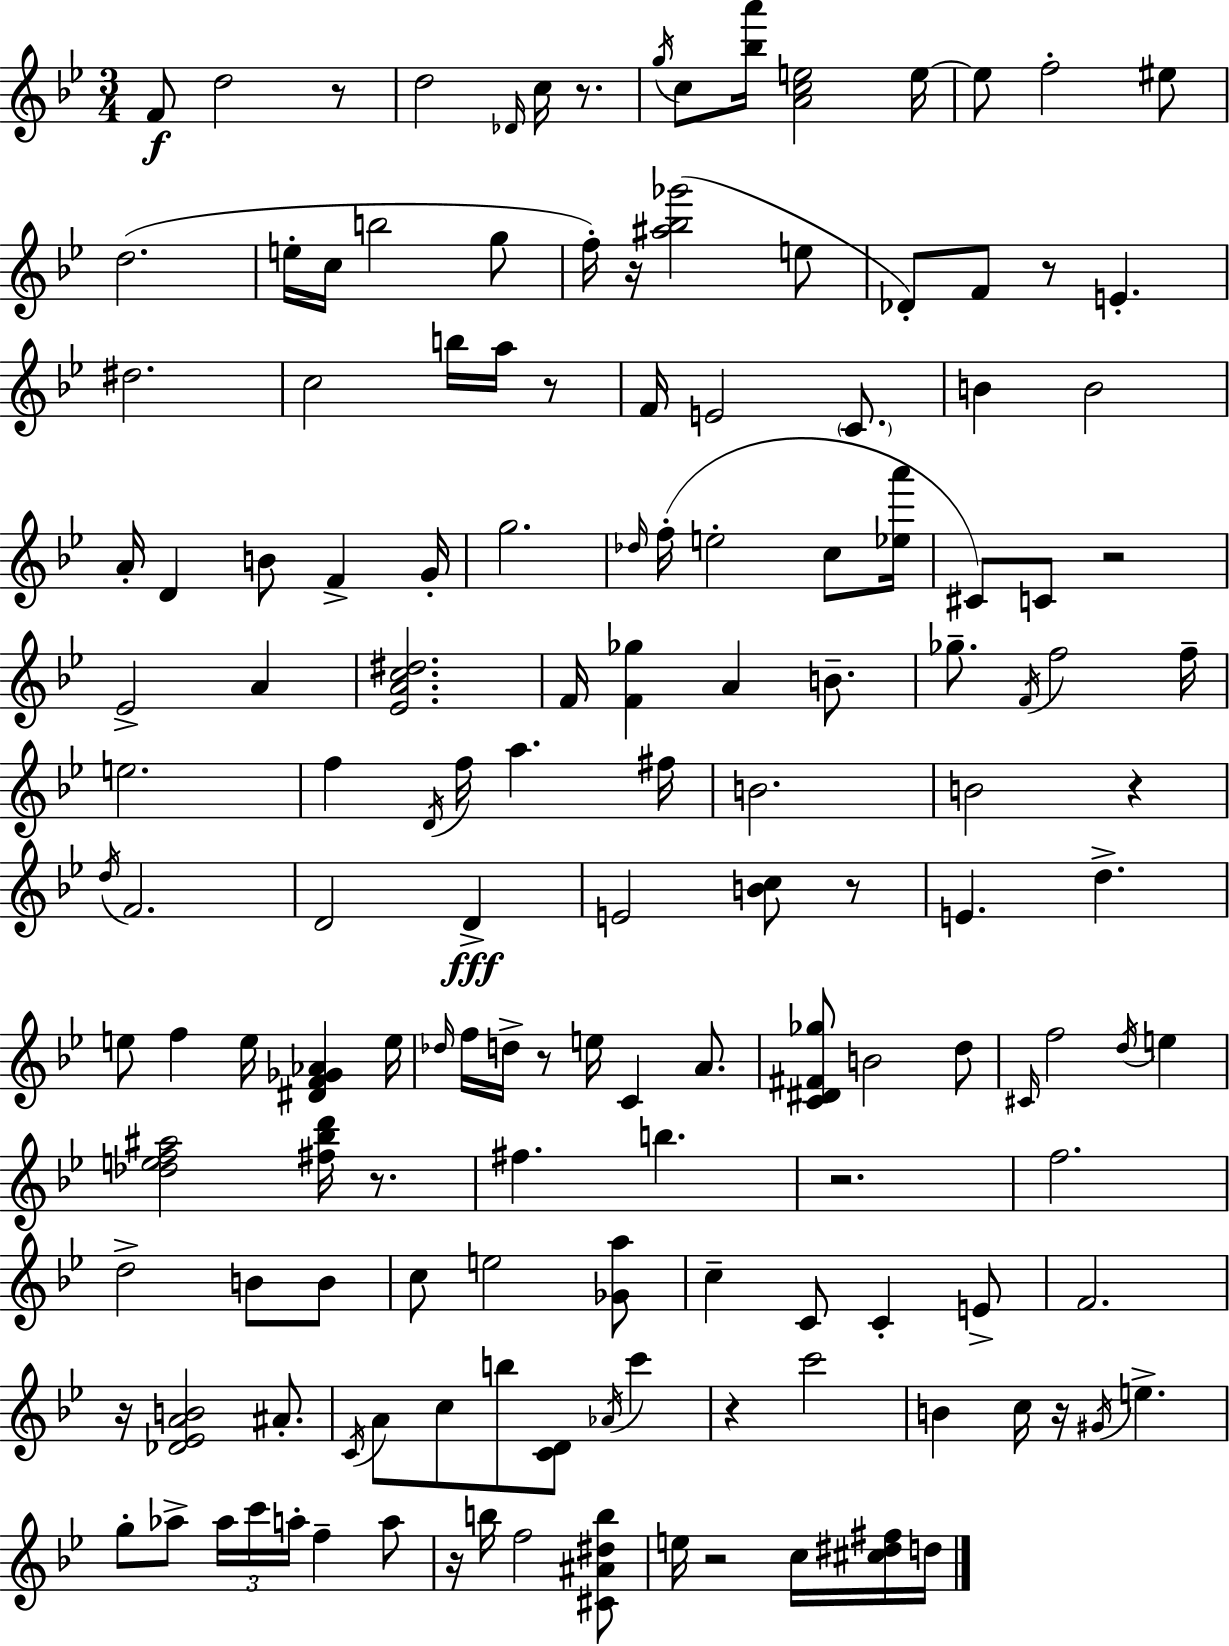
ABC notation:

X:1
T:
M:3/4
L:1/8
K:Gm
!f!F d4 z | d4 {_D/2} c/2 z3/2 | {/g/2} c [ba']/2 [Ac=e]4 =e/2- | =e .f4 ^e |
(d6 | .=e/2 c/2 =b4 g | .f/2) z/2 ([^ab_g']4 =e | ._D) F z .=E3 |
^d6 | c4 =b/2 a/2 z | F/2 =E4 C3/2 | =B2 =B4 |
.A/2 D2 =B !accent!F2 .G/2 | g6 | {_d/2} (.f/2 .=e4 c [_ea']/2 | ^C) =C z4 |
!accent!E4 A2 | [EAc^d]6 | F/2 [F_g]2 A2 !tenuto!=B3/2 | !tenuto!_g3/2 {/F/2} f4 !tenuto!f/2 |
=e6 | f2 {/D/2} f/2 a3 ^f/2 | =B6 | =B4 z2 |
{/d/2} F6 | D4 !fff!!accent!D2 | =E4 [=Bc] z | =E3 !accent!d3 |
=e f2 =e/2 [^DF_G_A]2 =e/2 | {_d/2} f/2 !accent!=d/2 z =e/2 C2 A3/2 | [C^D^F_g] =B4 =d | {^C/2} f4 {/d/2} =e2 |
[_d=ef^a]4 [^fb=d']/2 z3/2 | ^f3 =b3 | z6 | f6 |
!accent!d4 =B =B | c =e4 [_Ga] | !tenuto!c2 C .C2 !accent!=E | F6 |
z/2 [_DEA=B]4 .^A3/2 | {/C/2} A c =b [CD] {/_A/2} c'2 | z2 c'4 | =B2 c/2 z/2 {/^G/2} !accent!=e3 |
.g !accent!_a (3_a/2 c'/2 .=a/2 !tenuto!f2 =a | z/2 =b/2 f4 [^C^A^d=b] | =e/2 z4 c/2 [^c^d^f]/2 =d/2 |]